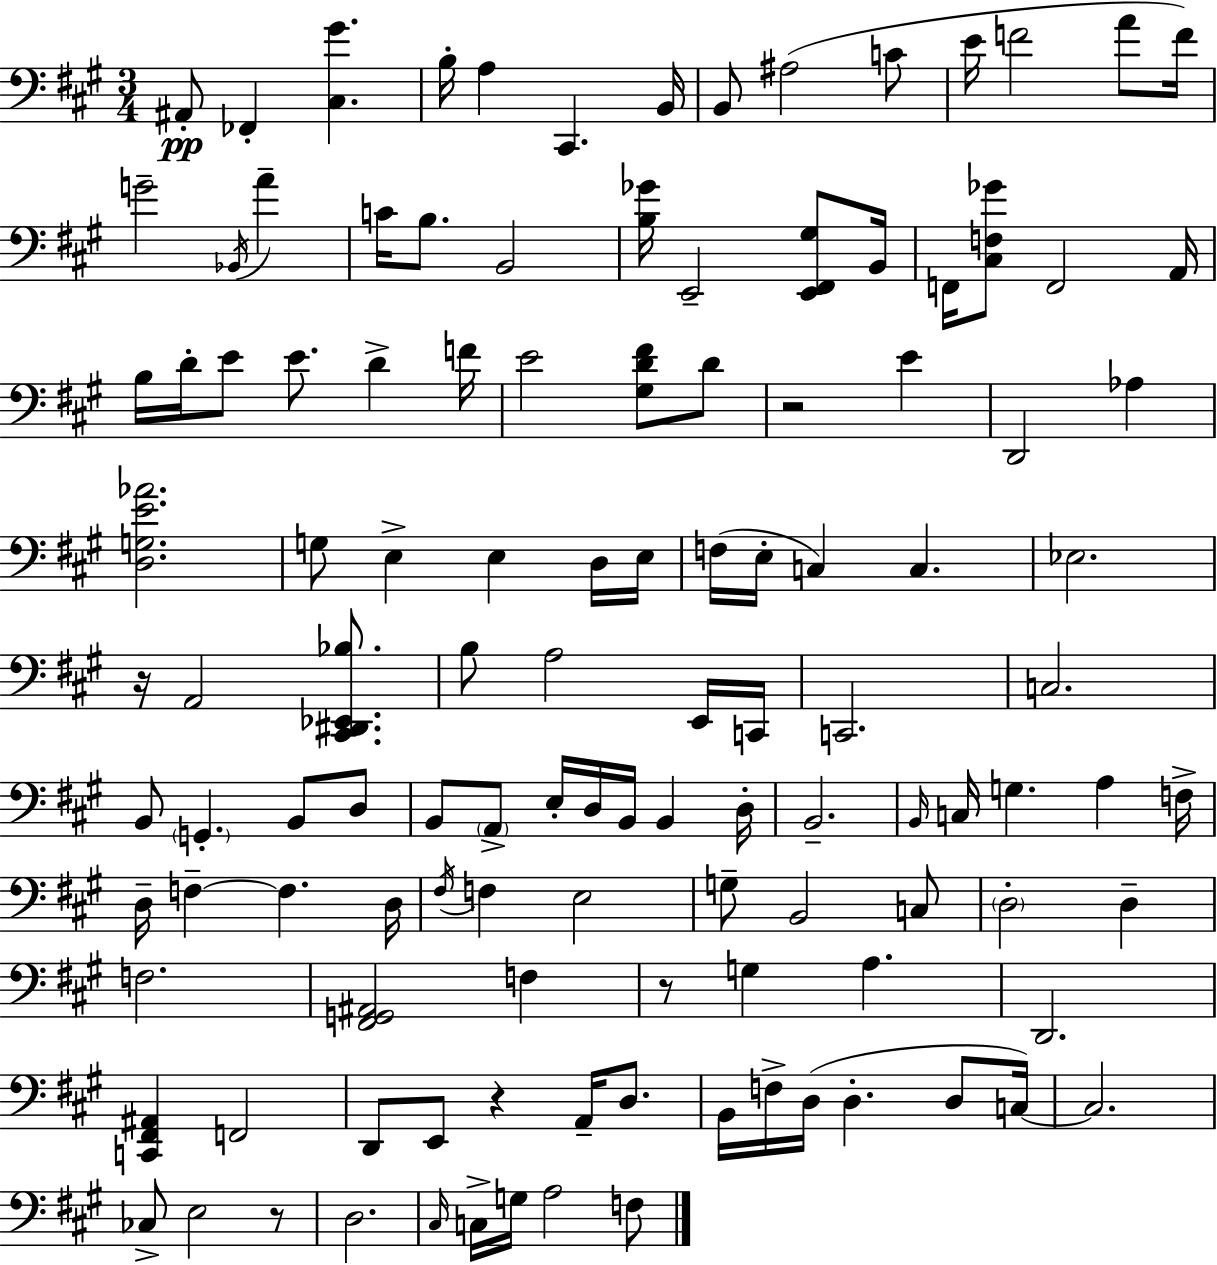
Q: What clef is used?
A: bass